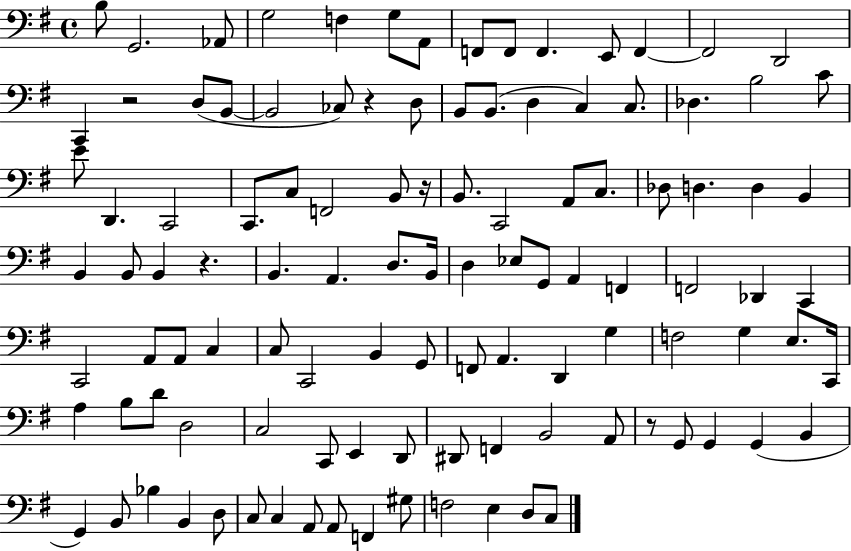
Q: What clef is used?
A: bass